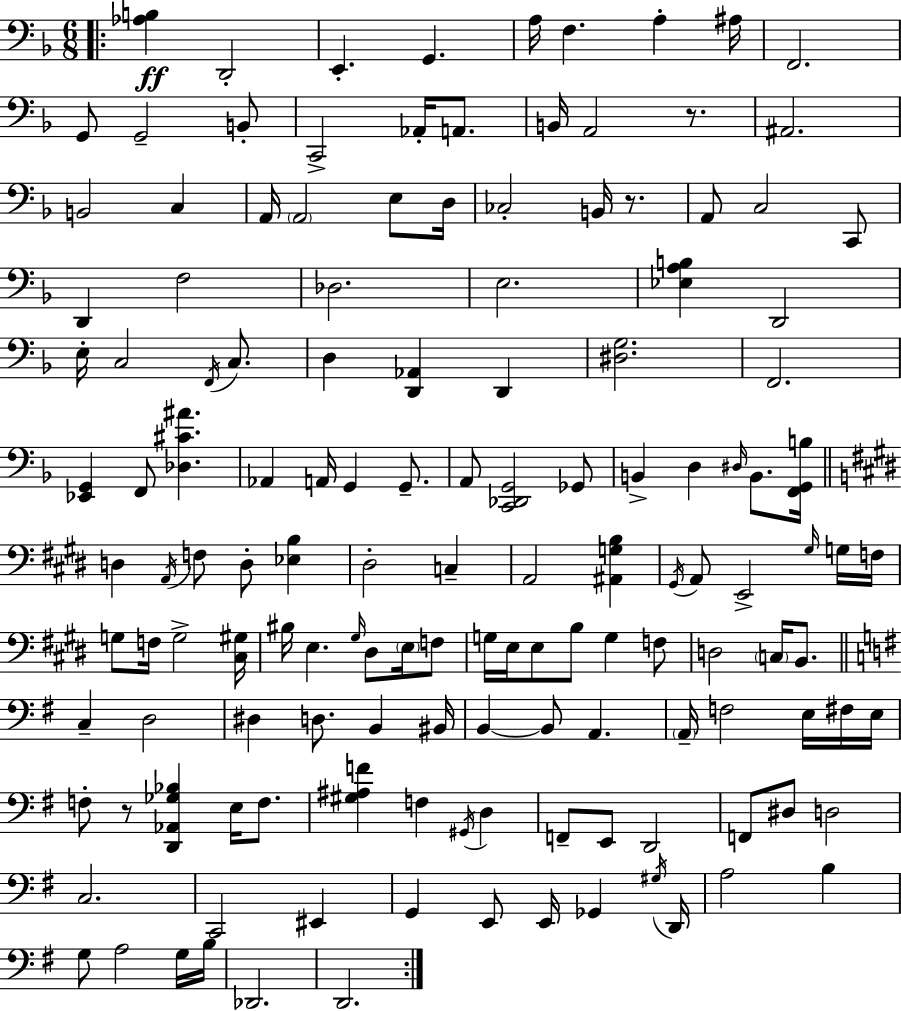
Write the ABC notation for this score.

X:1
T:
M:6/8
L:1/8
K:F clef=bass
|: !ff![_A,=B,]2 .D,,4 | .E,,3 G,,3 | A,/2 F,3 .A,2 ^A,/2 | F,,6 |
G,, !tenuto!G,,4 .=B,, | !accent!C,,4 ._A,,/2 =A,,3/2 | =B,,/2 A,,4 z3/2 | ^A,,6 |
=B,,4 C,2 | A,,/2 A,,4 E, D,/2 | ._C,4 =B,,/2 z3/2 | A,, C,4 C,, |
D,,2 F,4 | _D,6 | E,6 | [_E,A,=B,]2 D,,4 |
.E,/2 C,4 {/F,,/2} C,3/2 | D,2 [D,,_A,,]2 D,,2 | [^D,G,]6 | F,,6 |
[_E,,G,,]2 F,, [_D,^C^A]3 | _A,,2 =A,,/2 G,,2 !tenuto!G,,3/2 | A,, [C,,_D,,G,,]4 _G,, | !accent!=B,,2 D,2 {^D,/2} =B,,3/2 [F,,G,,=B,]/2 ||
K:E clef=bass
=D,2 {/A,,/2} =F, .=D, [_E,B,]2 | .D,4 !tenuto!=C,2 | A,,4 [^A,,=G,B,]2 | {/G,,/2} A,, !accent!E,,4 {G,/2} =G,/2 =F,/2 |
=G, =F,/2 !accent!=G,4 [C,^G,]/2 | ^B,/2 E,3 {G,/2} D, E,/2 =F, | =G,/2 E,/2 E, B, =G,2 =F, | =D,4 =C,/2 B,,3/2 ||
K:Em clef=bass
!tenuto!C,2 D,4 | ^D,2 =D,3/2 B,,2 ^B,,/2 | B,,2- B,, A,,3 | !tenuto!A,,/2 =F,4 E,/2 ^F,/2 E,/2 |
.=F, z [D,,_A,,_G,_B,]2 E,/2 =F,3/2 | [^G,^A,=F]2 =F,2 {/^G,,/2} D,2 | !tenuto!=F,, E,, D,,4 | =F,, ^D, =D,4 |
C,6 | C,,4 ^E,,2 | G,,2 E,, E,,/2 _G,,2 {/^G,/2} D,,/2 | A,4 B,2 |
G, A,4 G,/2 B,/2 | _D,,6 | D,,6 :|